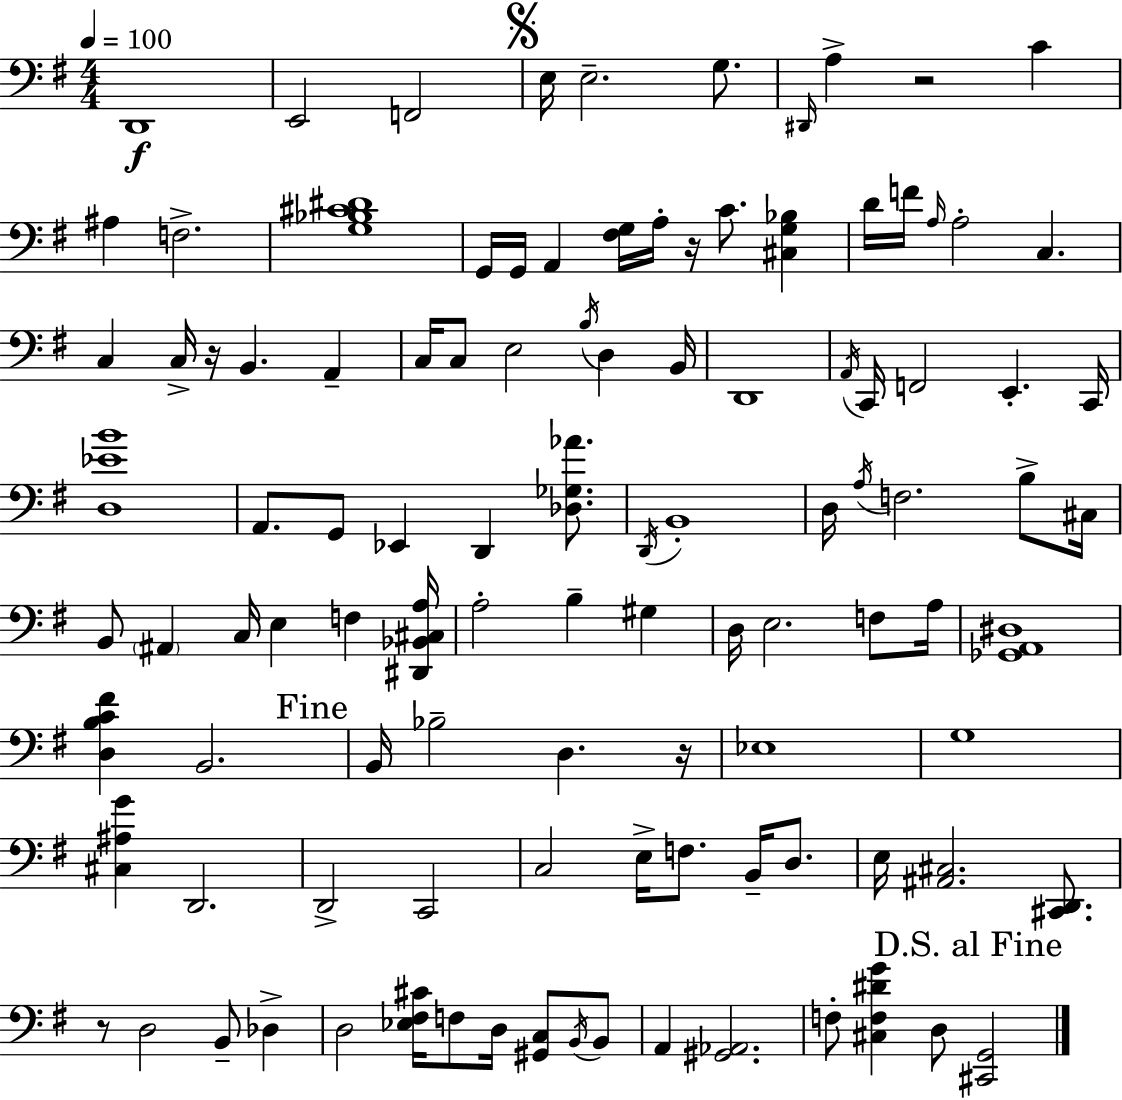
D2/w E2/h F2/h E3/s E3/h. G3/e. {D#2/s} A3/q R/h C4/q A#3/q F3/h. [G3,Bb3,C#4,D#4]/w G2/s G2/s A2/q [F#3,G3]/s A3/s R/s C4/e. [C#3,G3,Bb3]/q D4/s F4/s {A3/s} A3/h C3/q. C3/q C3/s R/s B2/q. A2/q C3/s C3/e E3/h {B3/s} D3/q B2/s D2/w {A2/s} C2/s F2/h E2/q. C2/s [D3,Eb4,B4]/w A2/e. G2/e Eb2/q D2/q [Db3,Gb3,Ab4]/e. {D2/s} B2/w D3/s {A3/s} F3/h. B3/e C#3/s B2/e A#2/q C3/s E3/q F3/q [D#2,Bb2,C#3,A3]/s A3/h B3/q G#3/q D3/s E3/h. F3/e A3/s [Gb2,A2,D#3]/w [D3,B3,C4,F#4]/q B2/h. B2/s Bb3/h D3/q. R/s Eb3/w G3/w [C#3,A#3,G4]/q D2/h. D2/h C2/h C3/h E3/s F3/e. B2/s D3/e. E3/s [A#2,C#3]/h. [C#2,D2]/e. R/e D3/h B2/e Db3/q D3/h [Eb3,F#3,C#4]/s F3/e D3/s [G#2,C3]/e {B2/s} B2/e A2/q [G#2,Ab2]/h. F3/e [C#3,F3,D#4,G4]/q D3/e [C#2,G2]/h